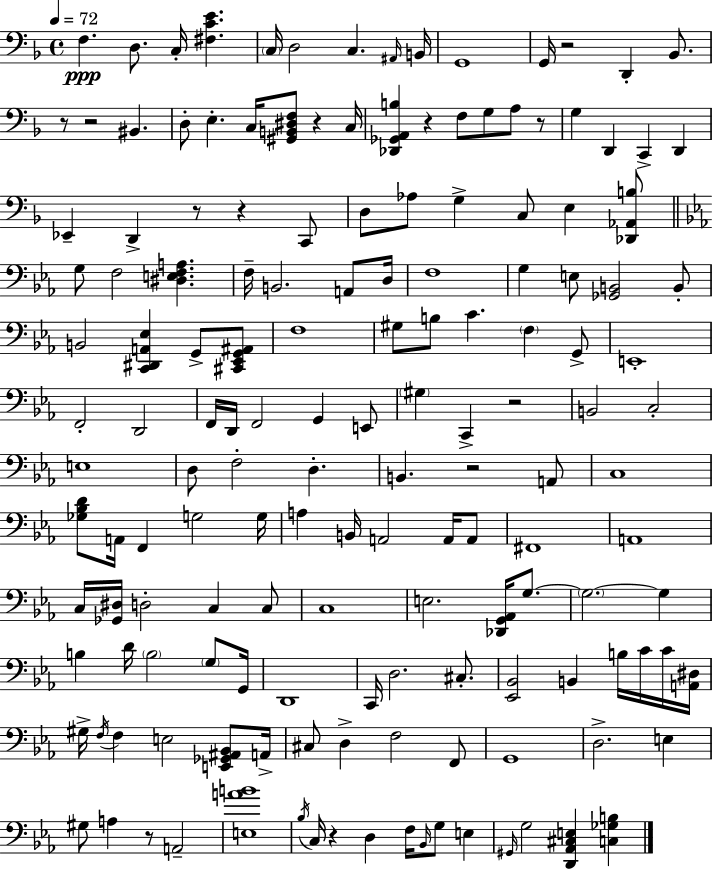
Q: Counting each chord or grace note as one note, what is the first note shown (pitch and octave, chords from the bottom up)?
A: F3